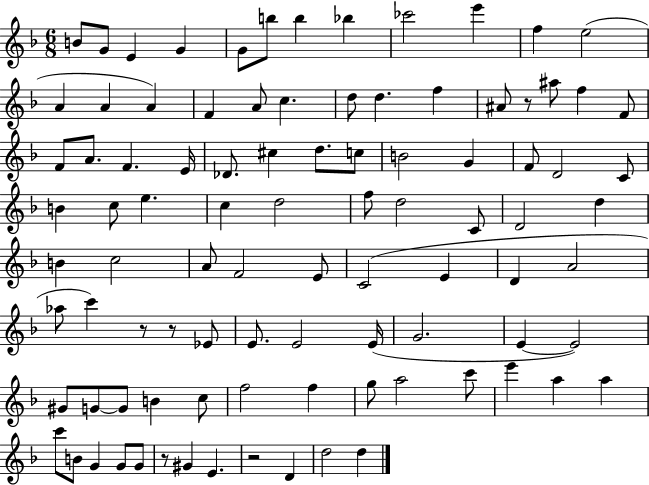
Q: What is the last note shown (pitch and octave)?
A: D5